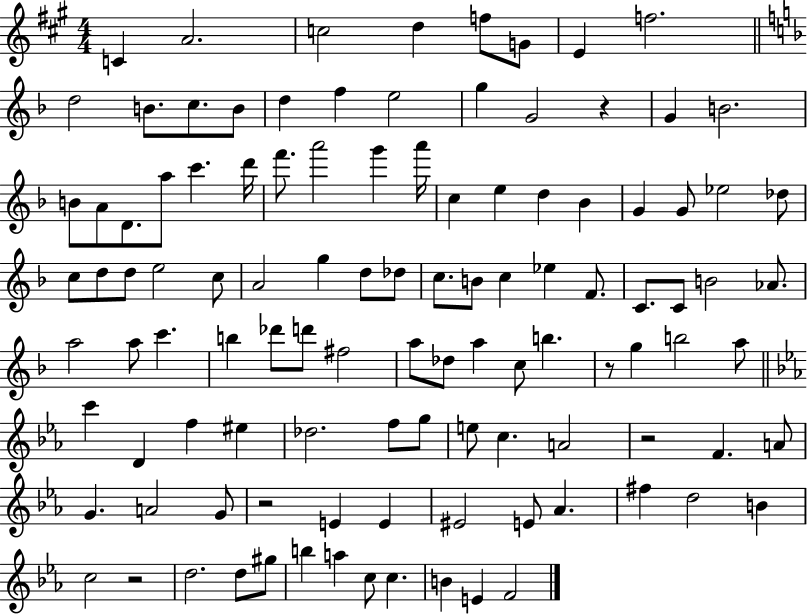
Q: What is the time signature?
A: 4/4